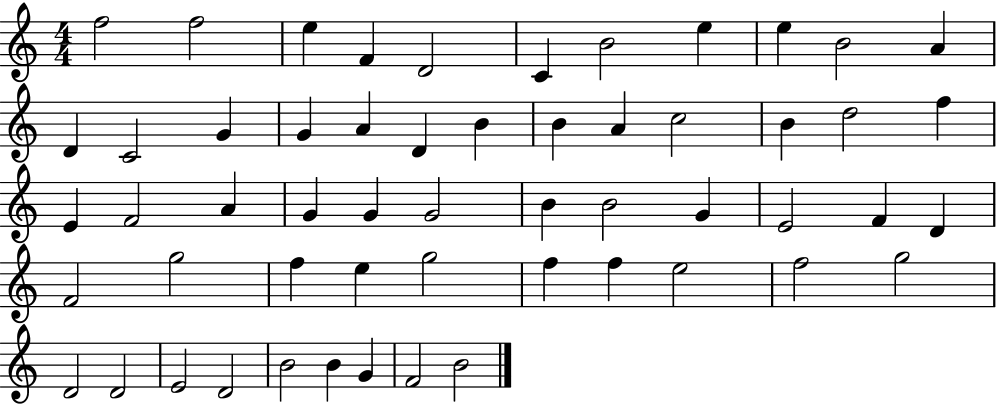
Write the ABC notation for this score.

X:1
T:
M:4/4
L:1/8
K:C
f4 f4 | e2 F2 D4 | C2 B4 e2 | e2 B4 A2 |
D2 C4 G2 | G2 A2 D2 B2 | B2 A2 c4 | B2 d4 f2 |
E2 F4 A2 | G2 G2 G4 | B2 B4 G2 | E4 F2 D2 |
F4 g4 | f2 e2 g4 | f2 f2 e4 | f4 g4 |
D4 D4 | E4 D4 | B4 B2 G2 | F4 B4 |]